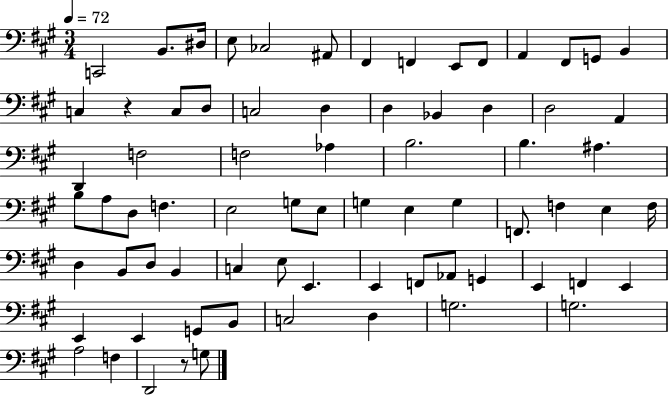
C2/h B2/e. D#3/s E3/e Cb3/h A#2/e F#2/q F2/q E2/e F2/e A2/q F#2/e G2/e B2/q C3/q R/q C3/e D3/e C3/h D3/q D3/q Bb2/q D3/q D3/h A2/q D2/q F3/h F3/h Ab3/q B3/h. B3/q. A#3/q. B3/e A3/e D3/e F3/q. E3/h G3/e E3/e G3/q E3/q G3/q F2/e. F3/q E3/q F3/s D3/q B2/e D3/e B2/q C3/q E3/e E2/q. E2/q F2/e Ab2/e G2/q E2/q F2/q E2/q E2/q E2/q G2/e B2/e C3/h D3/q G3/h. G3/h. A3/h F3/q D2/h R/e G3/e